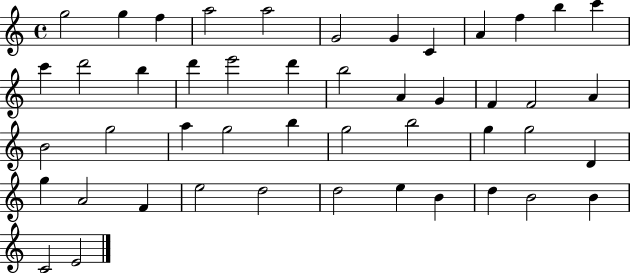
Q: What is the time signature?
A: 4/4